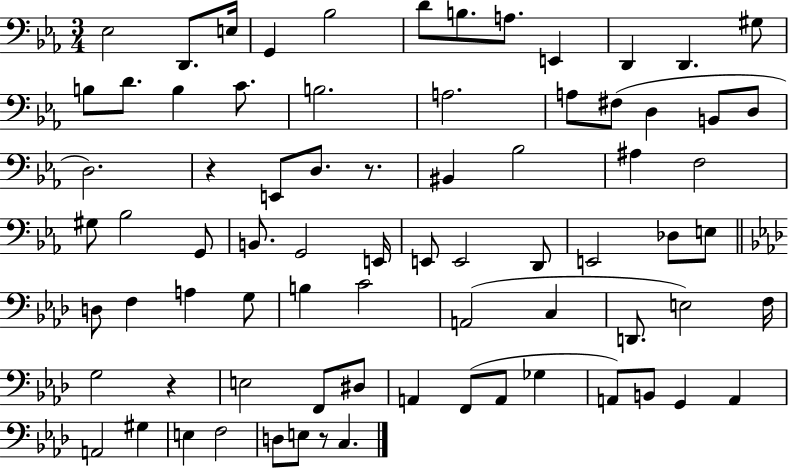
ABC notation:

X:1
T:
M:3/4
L:1/8
K:Eb clef=bass
E,4 D,,3/2 =E,/2 | G,,2 B,4 | D =B,3/2 =A,3/2 =E,,2 | D,,2 D,,3 ^G, |
=B, D3/2 =B,2 C3/2 | =B,6 | =A,6 | =A, (^F, D,2 =B,, D, |
D,6) | z2 =E,, D,3/2 z3/2 | ^B,,2 _B,4 | ^A,2 F,4 |
^G, B,4 =G,, | =B,,3/2 G,,4 =E,,/2 | =E,, =E,,4 D,, | =E,,4 _D, =E, ||
K:Ab clef=bass
=D, F,2 =A,2 G, | =B,2 C4 | (=A,,4 C,2 | =D,,3/2 =E,4) F,/2 |
G,4 z2 | =E,4 F,, ^D, | =A,,2 (F,, =A,, _G,2 | =A,,) =B,, G,,2 =A,,2 |
=A,,4 ^G,2 | =E,2 F,4 | =D, =E, z C,3 |]